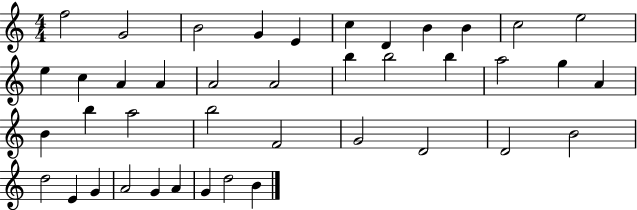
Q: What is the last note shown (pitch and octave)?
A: B4